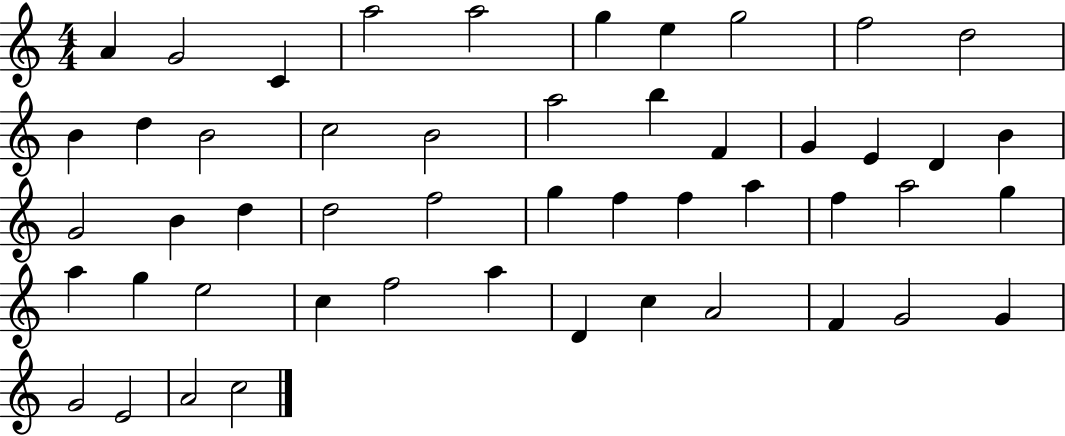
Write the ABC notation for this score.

X:1
T:
M:4/4
L:1/8
K:C
A2 G4 C2 | a4 a4 | g2 e2 g4 | f4 d4 |
B2 d2 B4 | c4 B4 | a4 b2 F2 | G2 E2 D2 B2 |
G4 B2 d2 | d4 f4 | g2 f2 f2 a2 | f2 a4 g2 |
a2 g2 e4 | c2 f4 a2 | D2 c2 A4 | F2 G4 G2 |
G4 E4 | A4 c4 |]